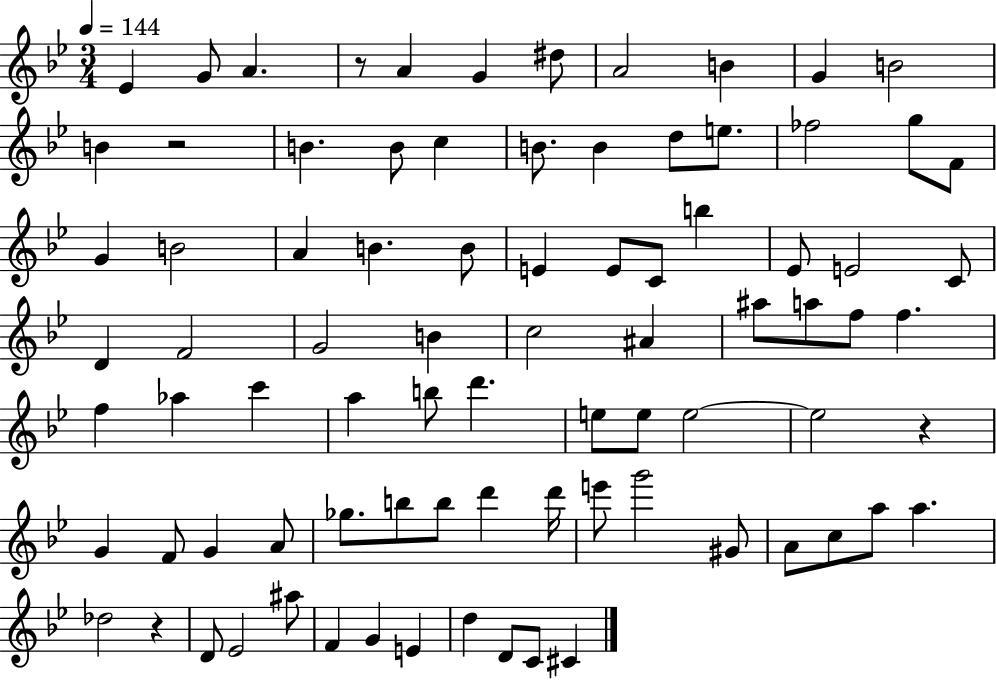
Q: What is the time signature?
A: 3/4